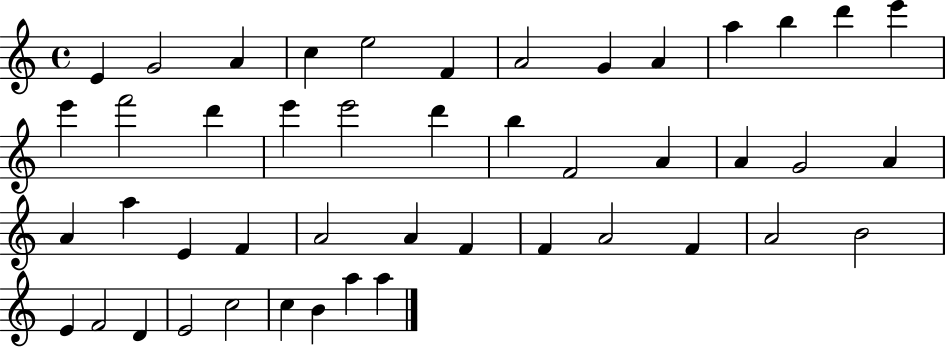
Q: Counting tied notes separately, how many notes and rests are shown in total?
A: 46